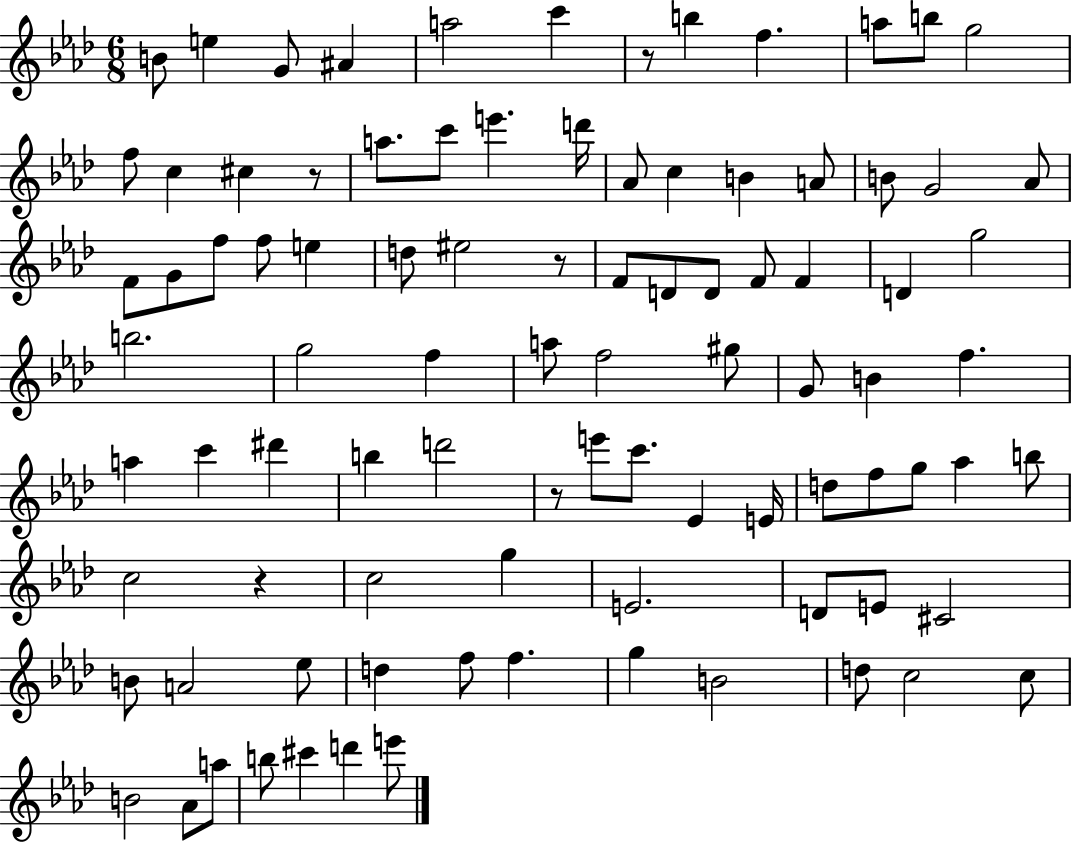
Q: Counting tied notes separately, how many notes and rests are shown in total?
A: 92